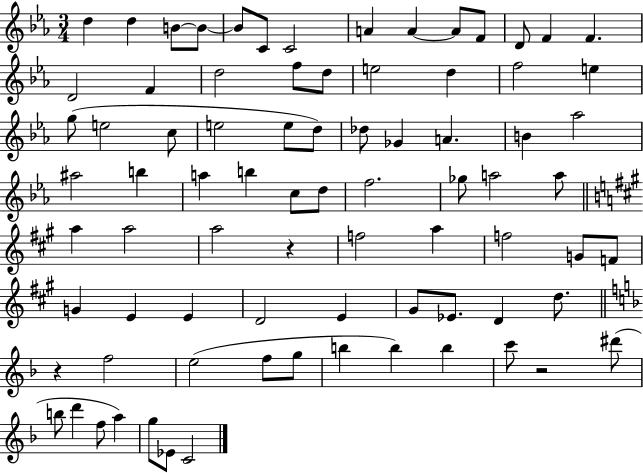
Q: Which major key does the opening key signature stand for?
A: Eb major